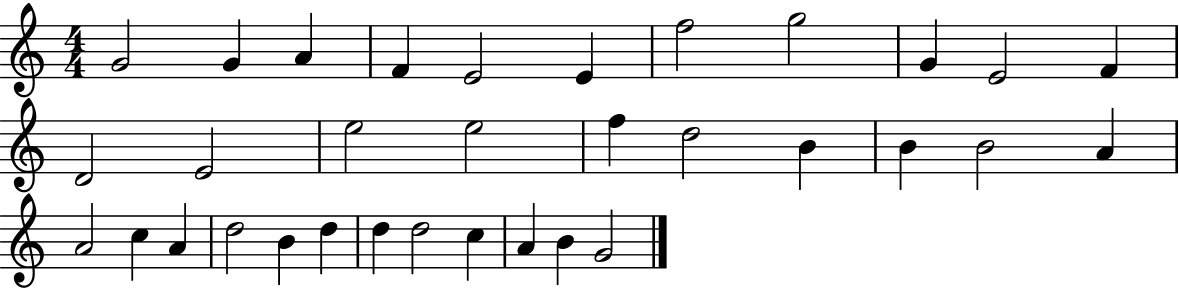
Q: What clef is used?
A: treble